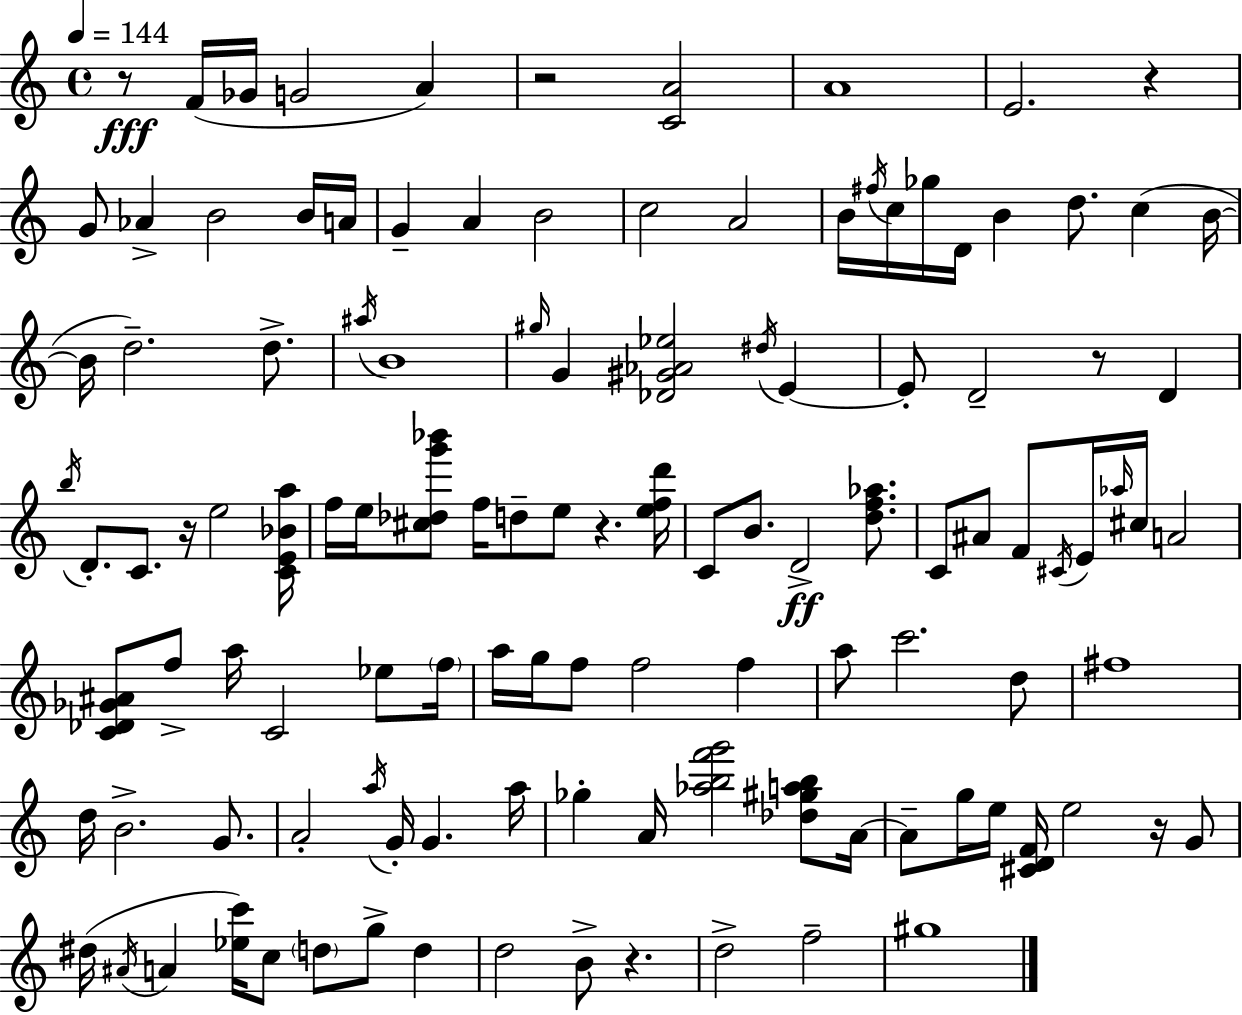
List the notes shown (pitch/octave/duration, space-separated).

R/e F4/s Gb4/s G4/h A4/q R/h [C4,A4]/h A4/w E4/h. R/q G4/e Ab4/q B4/h B4/s A4/s G4/q A4/q B4/h C5/h A4/h B4/s {F#5/s} C5/s Gb5/s D4/s B4/q D5/e. C5/q B4/s B4/s D5/h. D5/e. {A#5/s} B4/w {G#5/s} G4/q [Db4,G#4,Ab4,Eb5]/h {D#5/s} E4/q E4/e D4/h R/e D4/q {B5/s} D4/e. C4/e. R/s E5/h [C4,E4,Bb4,A5]/s F5/s E5/s [C#5,Db5,G6,Bb6]/e F5/s D5/e E5/e R/q. [E5,F5,D6]/s C4/e B4/e. D4/h [D5,F5,Ab5]/e. C4/e A#4/e F4/e {C#4/s} E4/s {Ab5/s} C#5/s A4/h [C4,Db4,Gb4,A#4]/e F5/e A5/s C4/h Eb5/e F5/s A5/s G5/s F5/e F5/h F5/q A5/e C6/h. D5/e F#5/w D5/s B4/h. G4/e. A4/h {A5/s} G4/s G4/q. A5/s Gb5/q A4/s [Ab5,B5,F6,G6]/h [Db5,G#5,A5,B5]/e A4/s A4/e G5/s E5/s [C#4,D4,F4]/s E5/h R/s G4/e D#5/s {A#4/s} A4/q [Eb5,C6]/s C5/e D5/e G5/e D5/q D5/h B4/e R/q. D5/h F5/h G#5/w